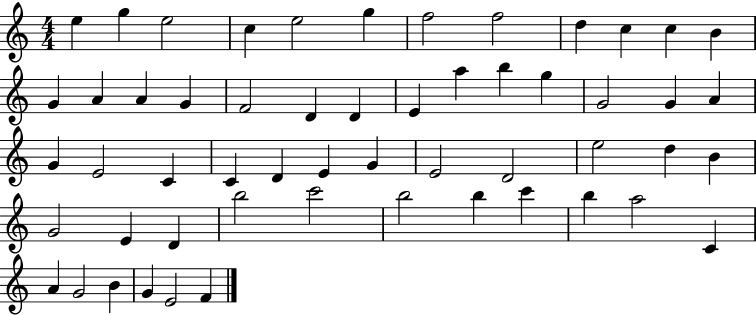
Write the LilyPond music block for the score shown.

{
  \clef treble
  \numericTimeSignature
  \time 4/4
  \key c \major
  e''4 g''4 e''2 | c''4 e''2 g''4 | f''2 f''2 | d''4 c''4 c''4 b'4 | \break g'4 a'4 a'4 g'4 | f'2 d'4 d'4 | e'4 a''4 b''4 g''4 | g'2 g'4 a'4 | \break g'4 e'2 c'4 | c'4 d'4 e'4 g'4 | e'2 d'2 | e''2 d''4 b'4 | \break g'2 e'4 d'4 | b''2 c'''2 | b''2 b''4 c'''4 | b''4 a''2 c'4 | \break a'4 g'2 b'4 | g'4 e'2 f'4 | \bar "|."
}